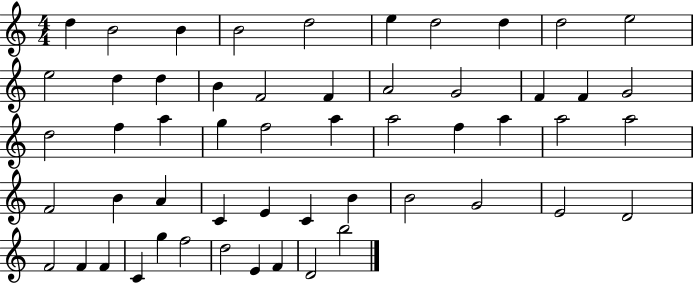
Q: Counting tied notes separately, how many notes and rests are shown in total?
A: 54